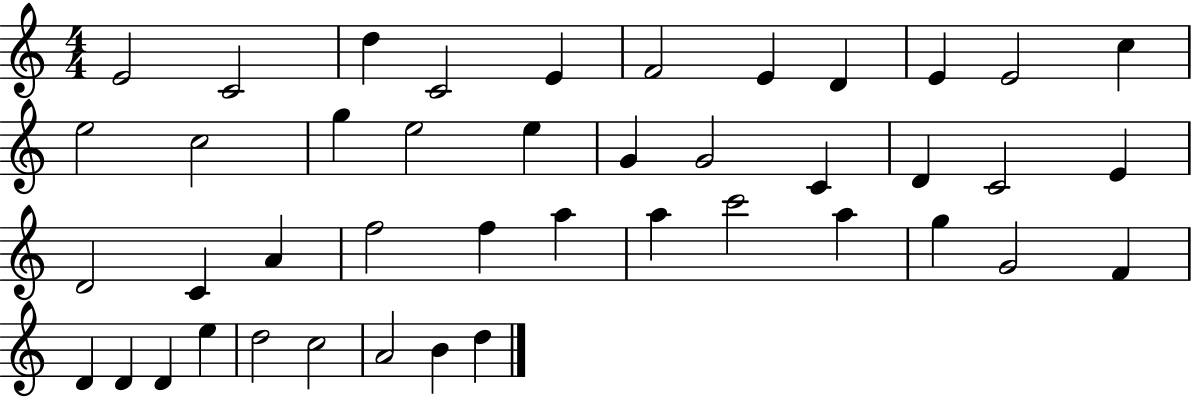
X:1
T:
M:4/4
L:1/8
K:C
E4 C4 | d2 C4 E2 | F4 E2 D2 | E2 E4 c2 |
e4 c4 | g2 e4 e2 | G2 G4 C2 | D2 C4 E2 |
D4 C2 A2 | f4 f2 a2 | a2 c'4 a2 | g2 G4 F2 |
D2 D2 D2 e2 | d4 c4 | A4 B2 d2 |]